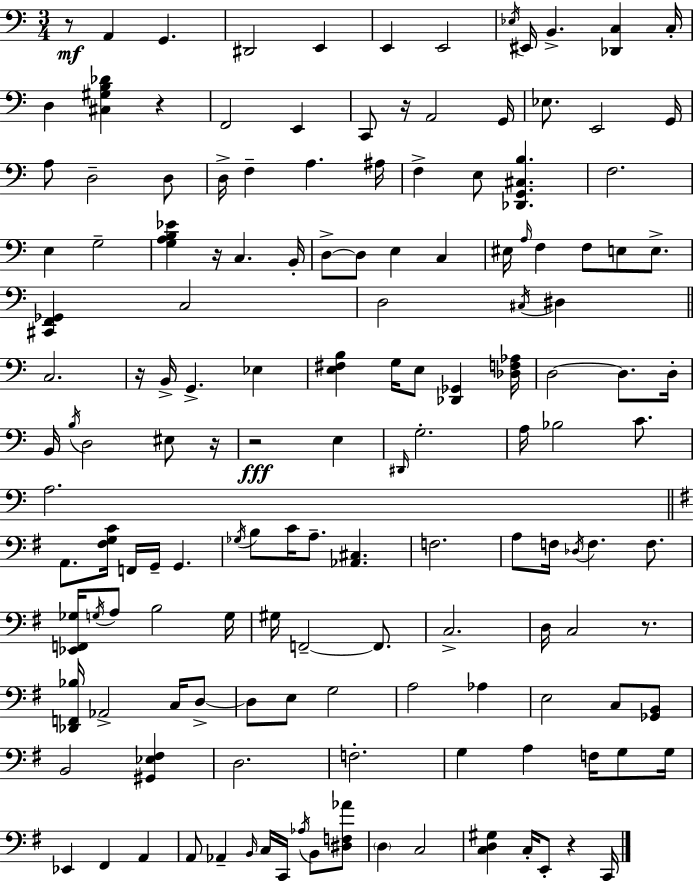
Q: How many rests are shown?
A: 9